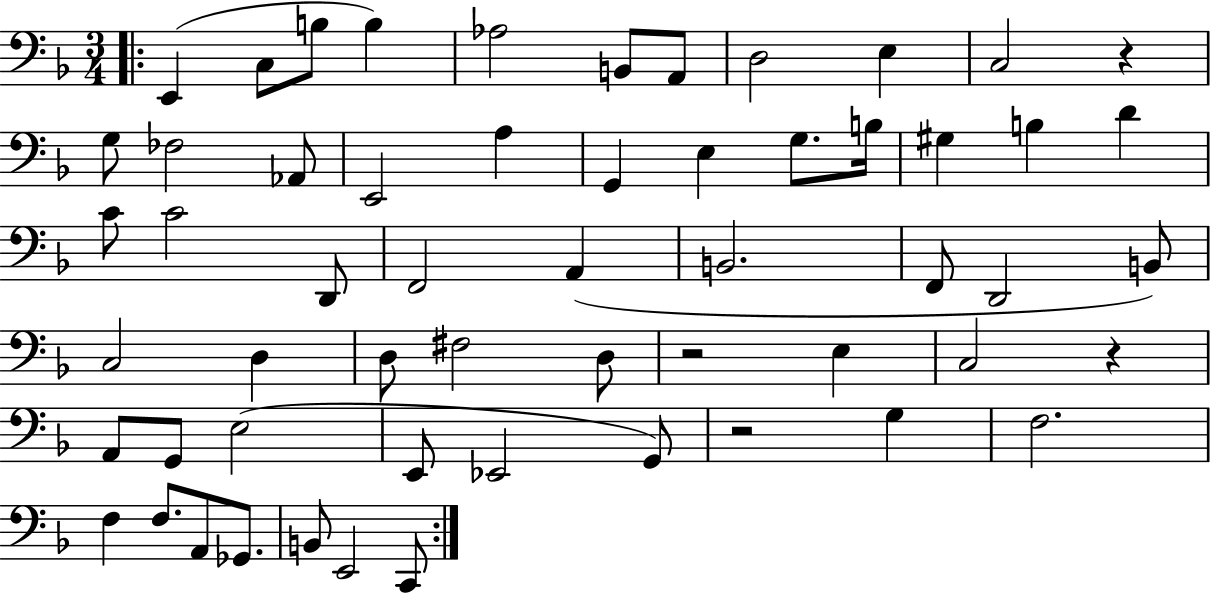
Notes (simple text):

E2/q C3/e B3/e B3/q Ab3/h B2/e A2/e D3/h E3/q C3/h R/q G3/e Fb3/h Ab2/e E2/h A3/q G2/q E3/q G3/e. B3/s G#3/q B3/q D4/q C4/e C4/h D2/e F2/h A2/q B2/h. F2/e D2/h B2/e C3/h D3/q D3/e F#3/h D3/e R/h E3/q C3/h R/q A2/e G2/e E3/h E2/e Eb2/h G2/e R/h G3/q F3/h. F3/q F3/e. A2/e Gb2/e. B2/e E2/h C2/e